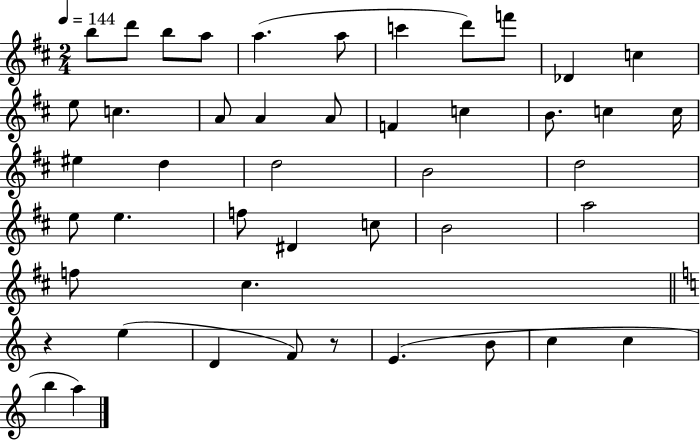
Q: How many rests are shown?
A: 2